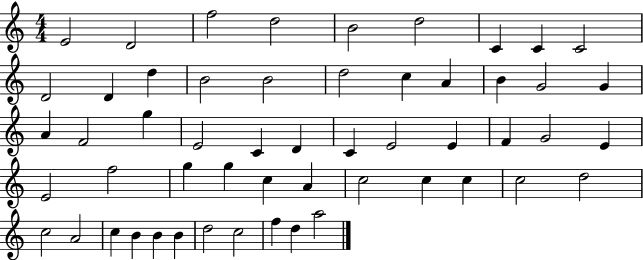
X:1
T:
M:4/4
L:1/8
K:C
E4 D4 | f4 d4 | B4 d4 | C2 C2 C4 |
D4 D2 d2 | B4 B4 | d4 c2 A2 | B2 G4 G2 |
A2 F4 g2 | E4 C2 D2 | C2 E4 E2 | F2 G4 E2 |
E4 f4 | g2 g2 c2 A2 | c4 c2 c2 | c4 d4 |
c4 A4 | c2 B2 B2 B2 | d4 c4 | f2 d2 a4 |]